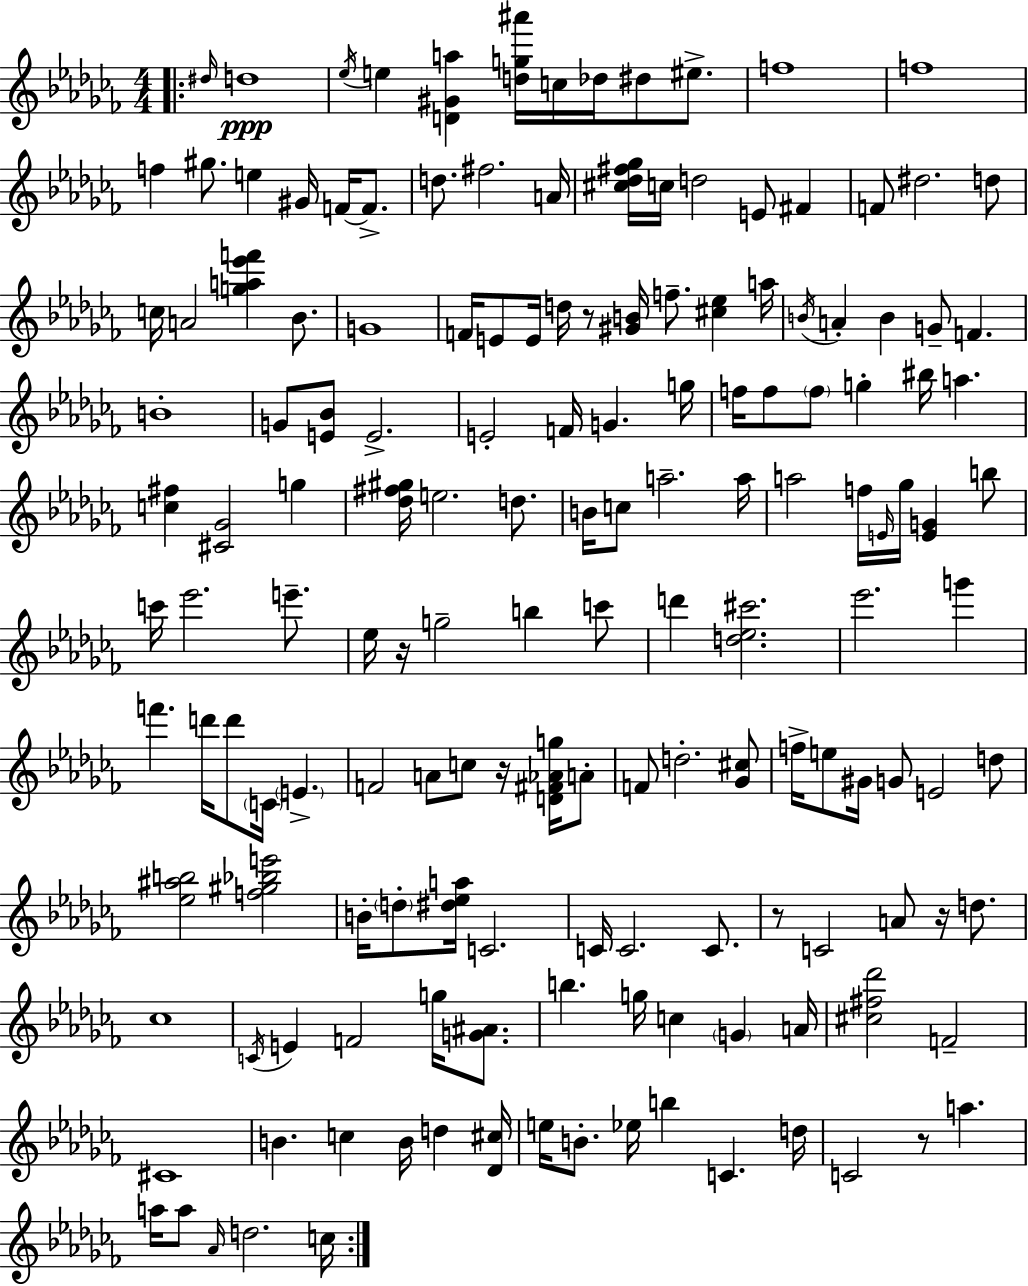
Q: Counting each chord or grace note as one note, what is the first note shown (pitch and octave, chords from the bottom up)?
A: D#5